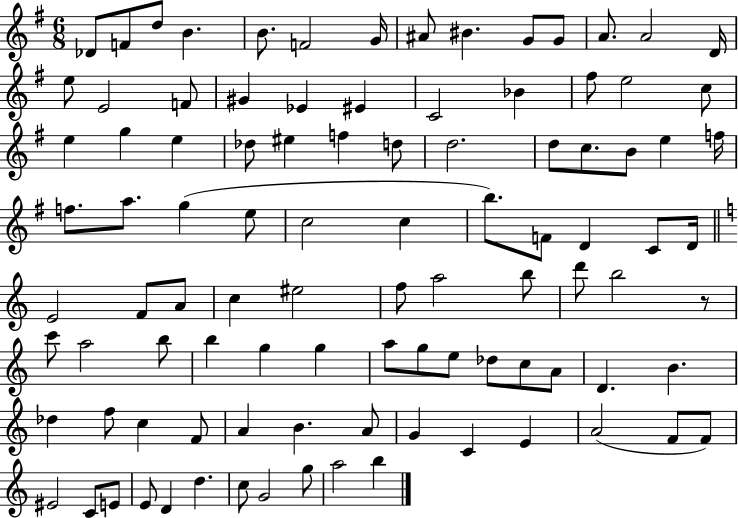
{
  \clef treble
  \numericTimeSignature
  \time 6/8
  \key g \major
  des'8 f'8 d''8 b'4. | b'8. f'2 g'16 | ais'8 bis'4. g'8 g'8 | a'8. a'2 d'16 | \break e''8 e'2 f'8 | gis'4 ees'4 eis'4 | c'2 bes'4 | fis''8 e''2 c''8 | \break e''4 g''4 e''4 | des''8 eis''4 f''4 d''8 | d''2. | d''8 c''8. b'8 e''4 f''16 | \break f''8. a''8. g''4( e''8 | c''2 c''4 | b''8.) f'8 d'4 c'8 d'16 | \bar "||" \break \key a \minor e'2 f'8 a'8 | c''4 eis''2 | f''8 a''2 b''8 | d'''8 b''2 r8 | \break c'''8 a''2 b''8 | b''4 g''4 g''4 | a''8 g''8 e''8 des''8 c''8 a'8 | d'4. b'4. | \break des''4 f''8 c''4 f'8 | a'4 b'4. a'8 | g'4 c'4 e'4 | a'2( f'8 f'8) | \break eis'2 c'8 e'8 | e'8 d'4 d''4. | c''8 g'2 g''8 | a''2 b''4 | \break \bar "|."
}